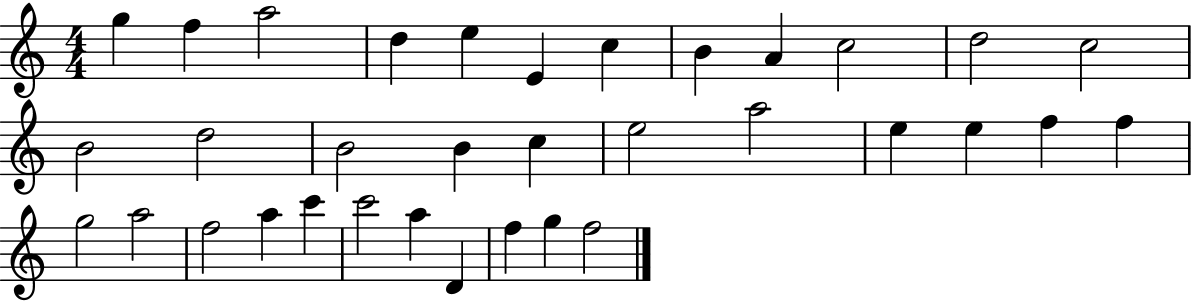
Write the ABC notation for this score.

X:1
T:
M:4/4
L:1/8
K:C
g2 f2 a4 | d2 e2 E2 c2 | B2 A2 c4 | d4 c4 |
B4 d4 | B4 B2 c2 | e4 a4 | e2 e2 f2 f2 |
g4 a4 | f4 a2 c'2 | c'4 a2 D2 | f2 g2 f4 |]